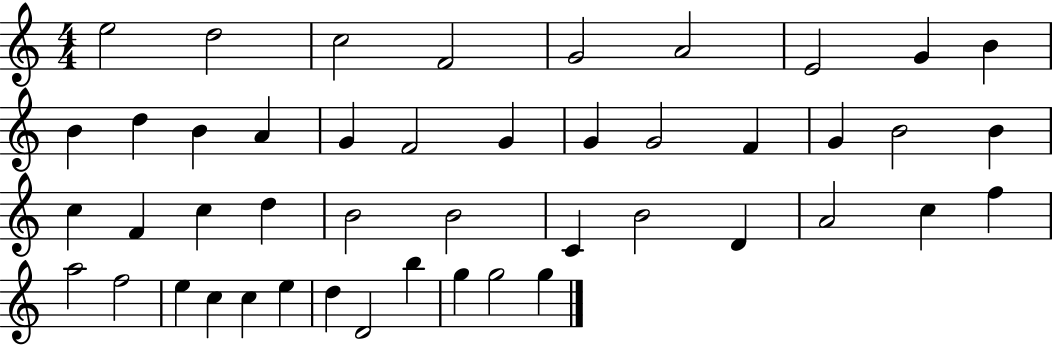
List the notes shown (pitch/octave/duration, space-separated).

E5/h D5/h C5/h F4/h G4/h A4/h E4/h G4/q B4/q B4/q D5/q B4/q A4/q G4/q F4/h G4/q G4/q G4/h F4/q G4/q B4/h B4/q C5/q F4/q C5/q D5/q B4/h B4/h C4/q B4/h D4/q A4/h C5/q F5/q A5/h F5/h E5/q C5/q C5/q E5/q D5/q D4/h B5/q G5/q G5/h G5/q